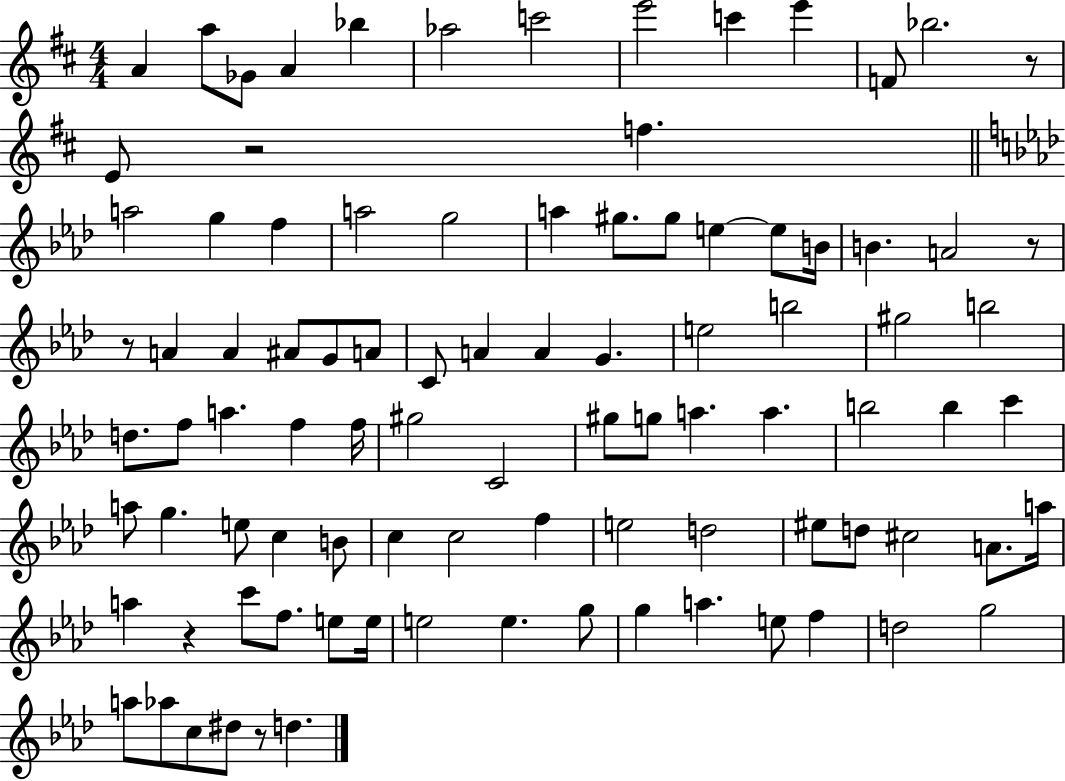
X:1
T:
M:4/4
L:1/8
K:D
A2 a _G A2 _b2 | _a4 =c'4 | e'4 =c'2 e'2 | =F _b6 z |
E z4 =f3 ||
K:Ab
=a4 g2 f2 | =a4 g4 | =a2 ^g3/2 ^g =e2- =e =B/2 | =B3 =A4 z |
z =A2 =A2 ^A G =A | C =A2 =A2 G3 | =e4 =b4 | ^g4 =b4 |
=d3/2 f =a3 f2 f/2 | ^g4 C4 | ^g =g =a3 =a3 | =b4 =b2 c'2 |
=a g3 =e c2 =B | c2 c4 f2 | =e4 =d4 | ^e =d ^c4 =A3/2 =a/2 |
=a2 z2 c' f3/2 =e =e/2 | =e4 =e3 g | g2 =a3 =e f2 | =d4 g4 |
=a _a c ^d z =d3 |]